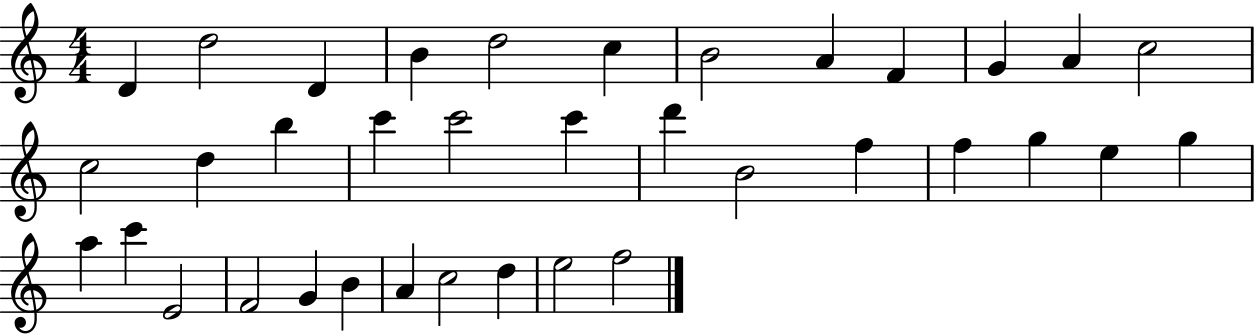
{
  \clef treble
  \numericTimeSignature
  \time 4/4
  \key c \major
  d'4 d''2 d'4 | b'4 d''2 c''4 | b'2 a'4 f'4 | g'4 a'4 c''2 | \break c''2 d''4 b''4 | c'''4 c'''2 c'''4 | d'''4 b'2 f''4 | f''4 g''4 e''4 g''4 | \break a''4 c'''4 e'2 | f'2 g'4 b'4 | a'4 c''2 d''4 | e''2 f''2 | \break \bar "|."
}